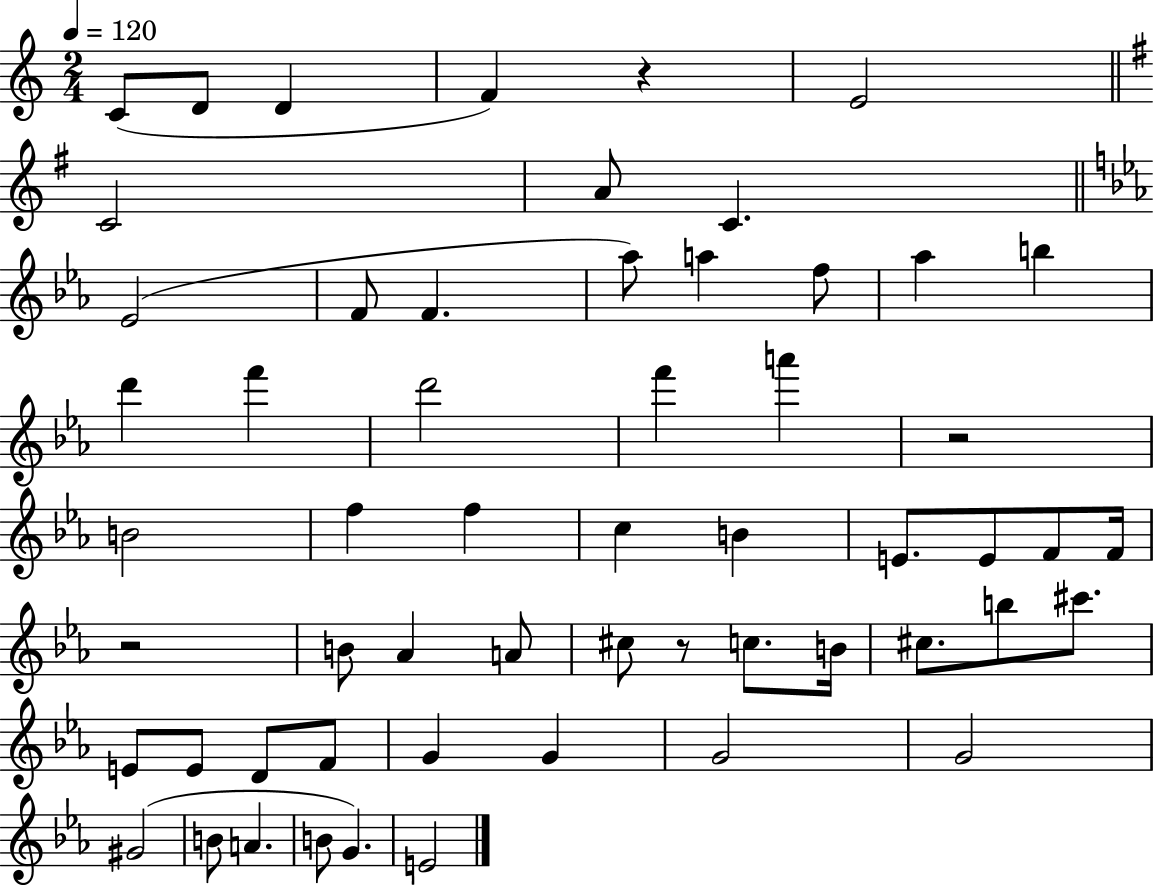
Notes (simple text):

C4/e D4/e D4/q F4/q R/q E4/h C4/h A4/e C4/q. Eb4/h F4/e F4/q. Ab5/e A5/q F5/e Ab5/q B5/q D6/q F6/q D6/h F6/q A6/q R/h B4/h F5/q F5/q C5/q B4/q E4/e. E4/e F4/e F4/s R/h B4/e Ab4/q A4/e C#5/e R/e C5/e. B4/s C#5/e. B5/e C#6/e. E4/e E4/e D4/e F4/e G4/q G4/q G4/h G4/h G#4/h B4/e A4/q. B4/e G4/q. E4/h